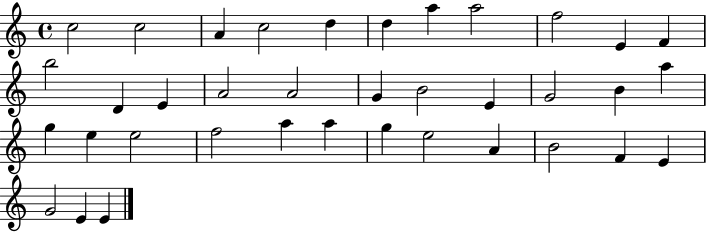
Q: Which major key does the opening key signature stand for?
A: C major